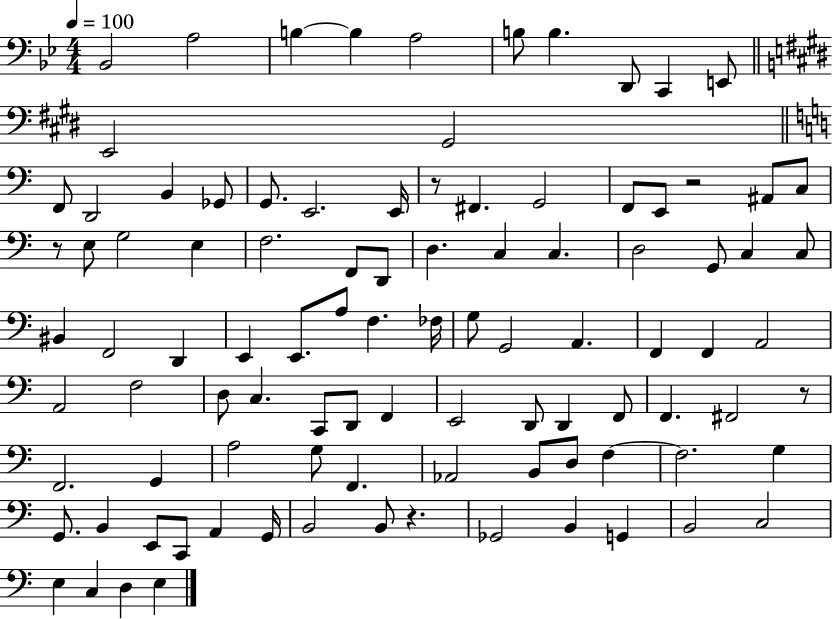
X:1
T:
M:4/4
L:1/8
Q:1/4=100
K:Bb clef=bass
B,,4 A,4 | =B,2- =B,2 A,4 | =B, =B,3 D,, C,,2 =E,, ||
K:E clef=bass
E,,4 G,,4 ||
K:C clef=bass
F,, D,,4 B,,2 _G,, | G,,3/2 E,,6 E,,/2 | z ^F,,3 G,,4 | F,, E,, z4 ^A,, C, |
z E, G,4 E,2 | F,6 F,, D,, | D,3 C,2 C,3 | D,4 G,, C,2 C, |
^B,,2 F,,4 D,,2 | E,,2 E,,3/2 A, F,3 _F,/2 | G, G,,4 A,,3 | F,,2 F,,2 A,,4 |
A,,4 F,4 | D, C,3 C,, D,, F,,2 | E,,4 D,, D,,2 F,, | F,,3 ^F,,4 z |
F,,6 G,,2 | A,4 G, F,,3 | _A,,4 B,, D, F,2- | F,6 G,2 |
G,,3/2 B,,2 E,, C,, A,,2 G,,/2 | B,,4 B,, z3 | _G,,4 B,,2 =G,,2 | B,,4 C,4 |
E,2 C,2 D,2 E,2 |]